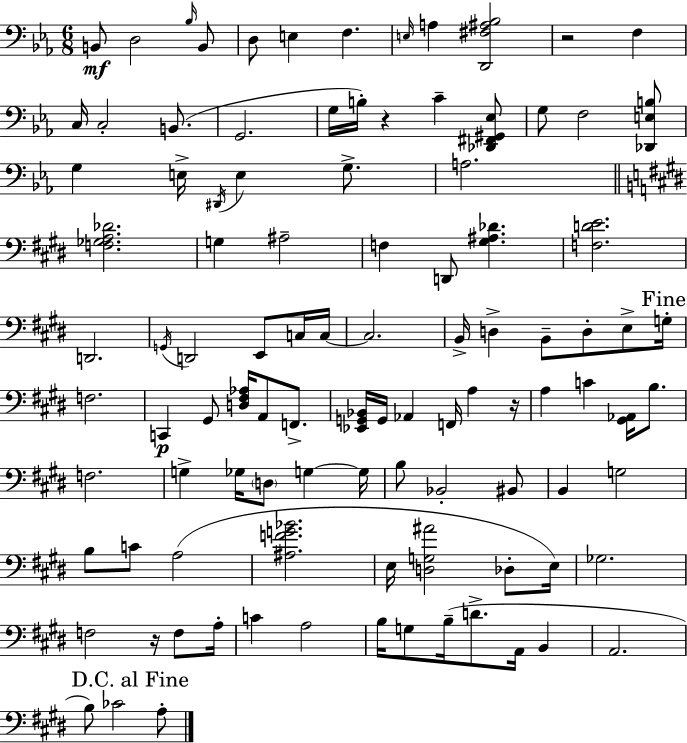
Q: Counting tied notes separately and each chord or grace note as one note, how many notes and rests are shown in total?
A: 102